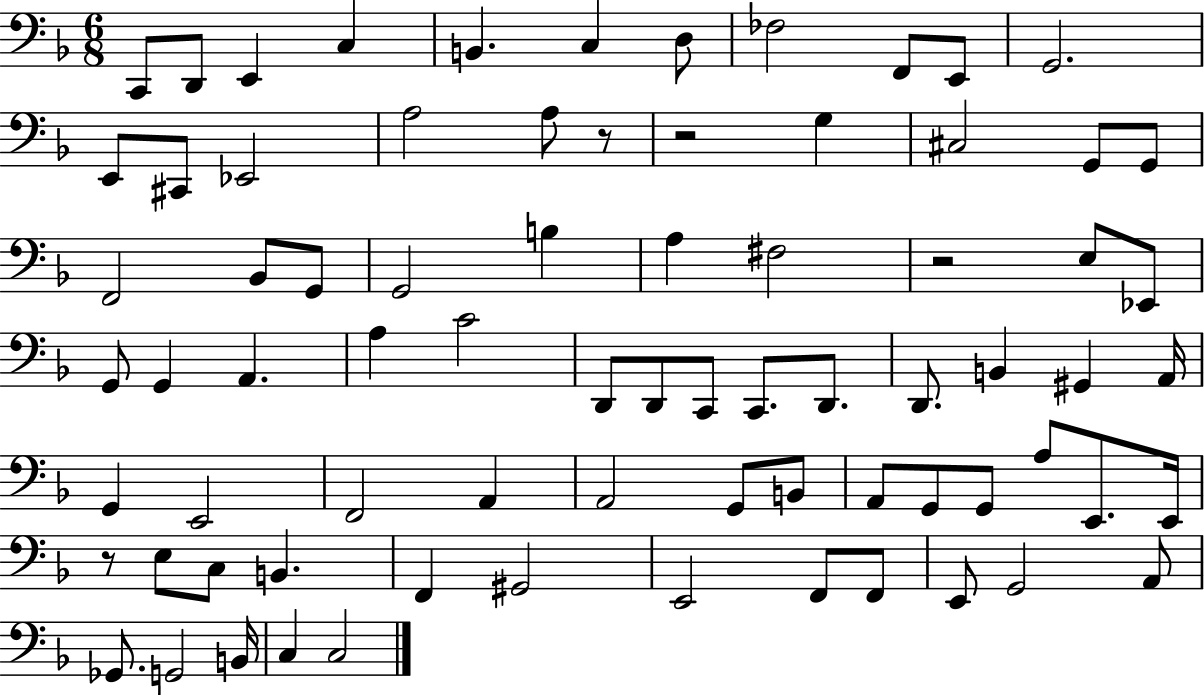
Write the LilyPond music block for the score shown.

{
  \clef bass
  \numericTimeSignature
  \time 6/8
  \key f \major
  c,8 d,8 e,4 c4 | b,4. c4 d8 | fes2 f,8 e,8 | g,2. | \break e,8 cis,8 ees,2 | a2 a8 r8 | r2 g4 | cis2 g,8 g,8 | \break f,2 bes,8 g,8 | g,2 b4 | a4 fis2 | r2 e8 ees,8 | \break g,8 g,4 a,4. | a4 c'2 | d,8 d,8 c,8 c,8. d,8. | d,8. b,4 gis,4 a,16 | \break g,4 e,2 | f,2 a,4 | a,2 g,8 b,8 | a,8 g,8 g,8 a8 e,8. e,16 | \break r8 e8 c8 b,4. | f,4 gis,2 | e,2 f,8 f,8 | e,8 g,2 a,8 | \break ges,8. g,2 b,16 | c4 c2 | \bar "|."
}